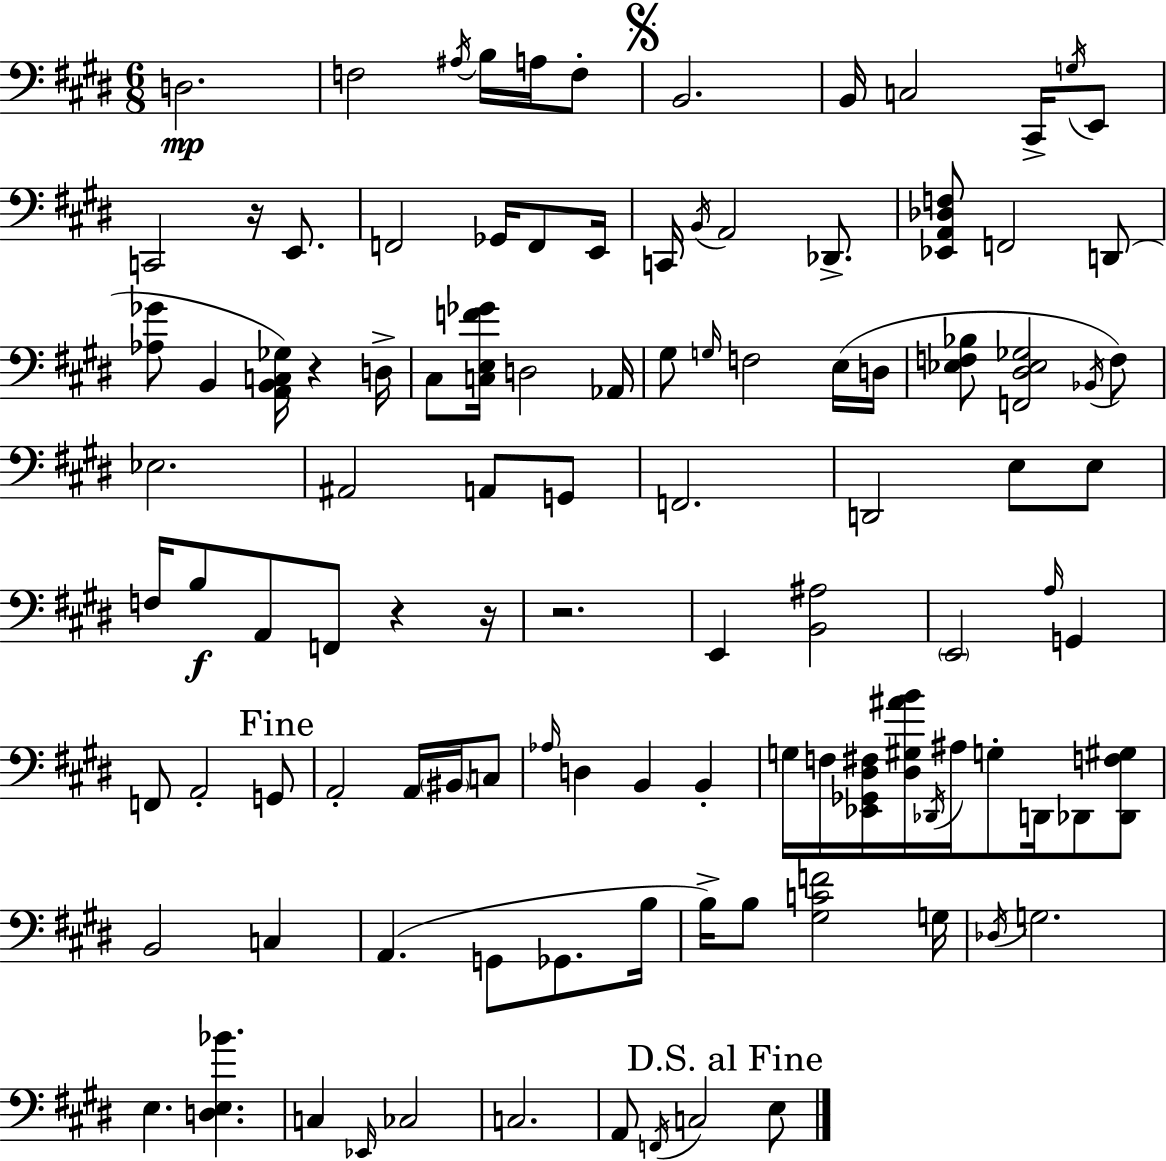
X:1
T:
M:6/8
L:1/8
K:E clef=bass
!mp!=D,6 | =F,4 {/^A,/2} B,/2 =A,/2 .=F, !segno!| B,,6 | B,,/2 =C,4 !accent!^C,,/2 {/=G,/2} E,, |
=C,,4 z/2 E,,3/2 | =F,,4 _G,,/2 =F,, E,,/2 | =C,,/2 {/B,,/2} A,,4 !accent!_D,,3/2 | [_E,,A,,_D,=F,] =F,,4 (=D,, |
[_A,_G] B,,2 [=A,,B,,=C,_G,]/2) z2 !accent!=D,/2 | C, [=C,E,=F_G]/2 =D,4 _A,,/2 | G, {=G,/2} =F,4 (E,/2 =D,/2 | [_E,=F,_B,] [=F,,D,_E,_G,]4 {/_B,,/2} =F,) |
_E,6 | ^A,,4 =A,, =G,, | =F,,6 | =D,,4 E, E, |
=F,/2 !f!B, A,, =F,, z2 z/2 | z6 | E,,2 [B,,^A,]4 | E,,4 {A,/2} =G,,2 |
=F,, .A,,4 =G,, "^Fine"| .A,,4 A,,/2 ^B,,/2 =C, | {_A,/2} =D,2 B,,2 .B,,2 | =G,/2 =F,/2 [_E,,_G,,D,^F,]/2 [D,^G,^AB]/2 {/_D,,/2} ^A,/2 .=G, =D,,/2 _D,, [_D,,=F,^G,] |
B,,4 =C,2 | (A,,3 =G,, _G,,3/2 B,/2 | !accent!B,/2) B, [G,=C=F]4 =G,/2 | {/_D,/2} =G,6 |
E,3 [=D,E,_B]3 | =C,2 {_E,,/2} _C,4 | =C,6 | A,, {/=F,,/2} =C,4 E, "^D.S. al Fine"|]